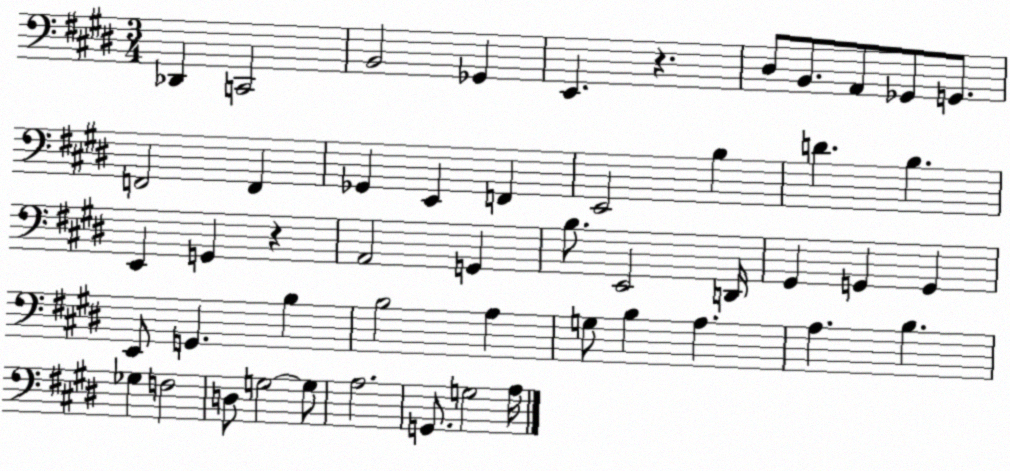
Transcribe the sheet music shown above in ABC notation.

X:1
T:
M:3/4
L:1/8
K:E clef=bass
_D,,2 =C,,4 | B,,4 _G,,2 | E,,3 z3 | D, B,,3/2 A,, _G,, =G,,3/2 |
=F,,4 =F,,2 | _G,,2 E,,2 =F,,2 | E,,4 B,2 | =D3 B,3 |
E,,2 =G,,2 z2 | A,,4 =G,,2 | B,3/2 E,,4 =D,,/2 | G,,2 =G,,2 =G,,2 |
E,, =G,,3 B,2 | B,4 A,2 | =G, B,2 A,3 | A,3 B,3 |
_G,2 =F,4 | =D, =G,4- =G, | A,6 | =G,,3/2 =G,4 A,/2 |]